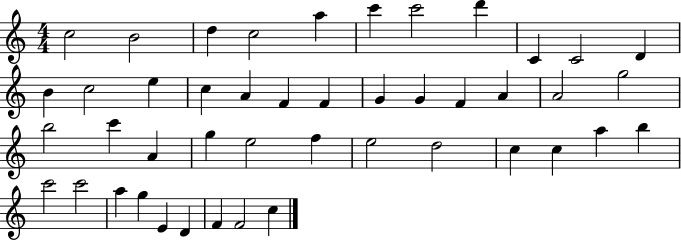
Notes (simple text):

C5/h B4/h D5/q C5/h A5/q C6/q C6/h D6/q C4/q C4/h D4/q B4/q C5/h E5/q C5/q A4/q F4/q F4/q G4/q G4/q F4/q A4/q A4/h G5/h B5/h C6/q A4/q G5/q E5/h F5/q E5/h D5/h C5/q C5/q A5/q B5/q C6/h C6/h A5/q G5/q E4/q D4/q F4/q F4/h C5/q